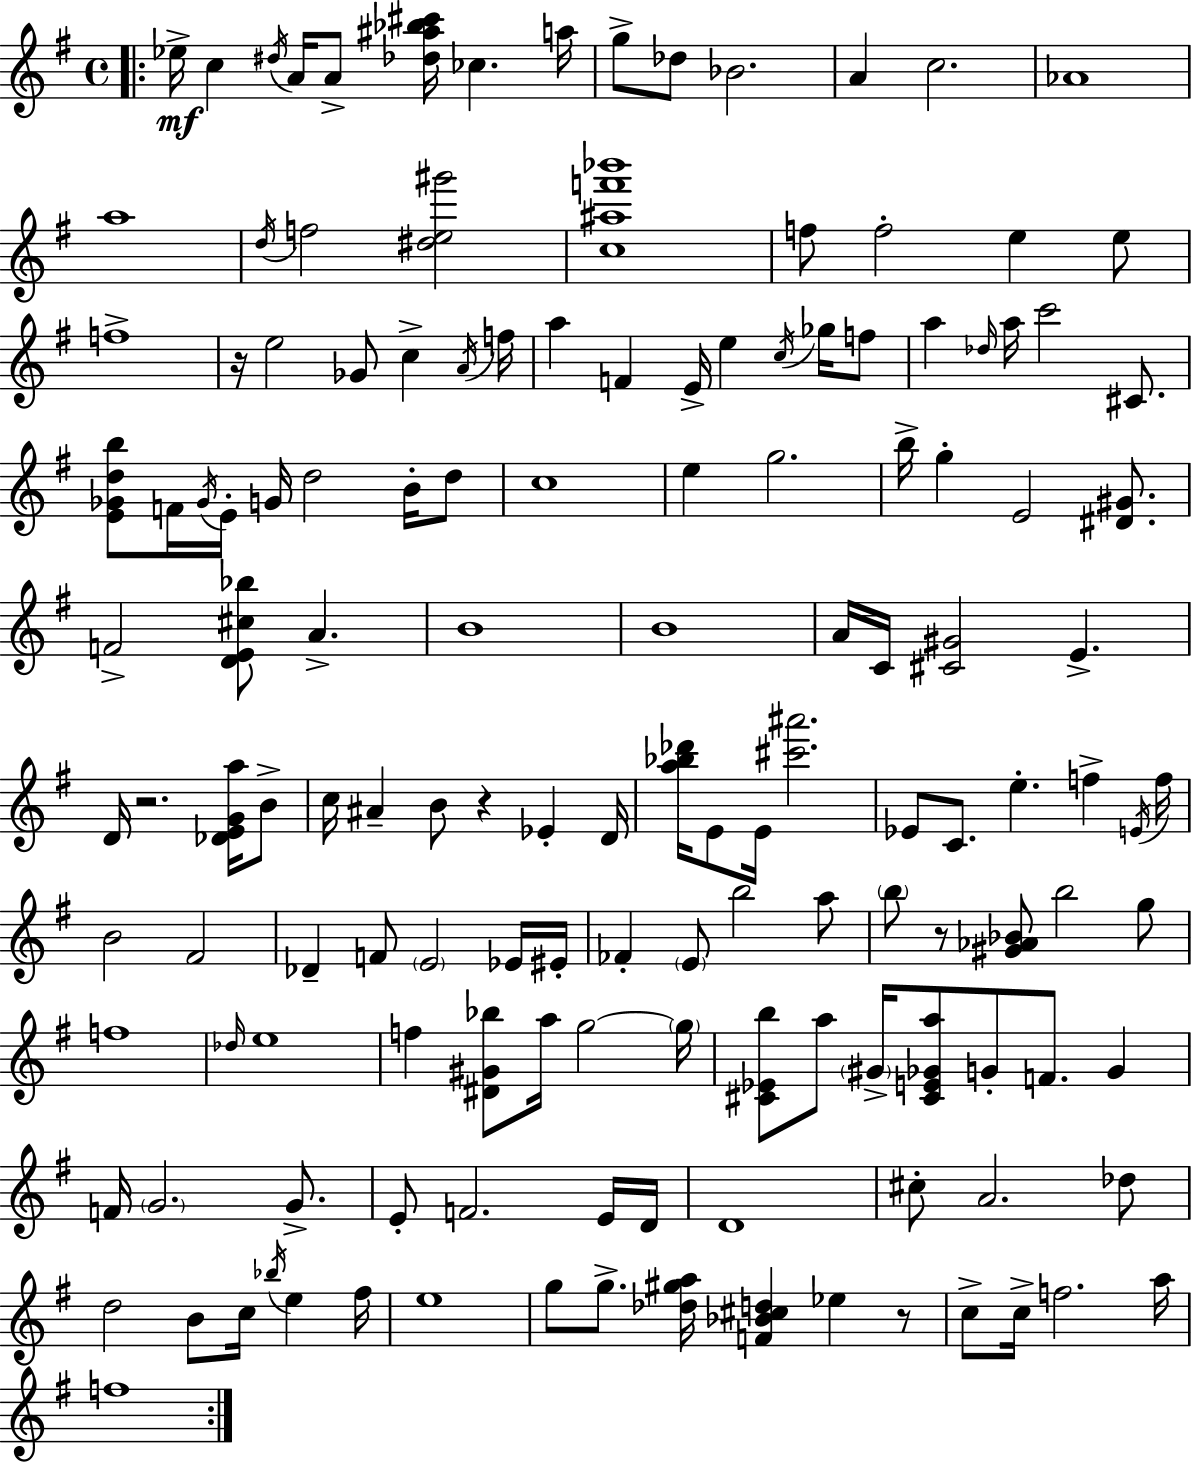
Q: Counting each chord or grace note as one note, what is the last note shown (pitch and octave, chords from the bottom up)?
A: F5